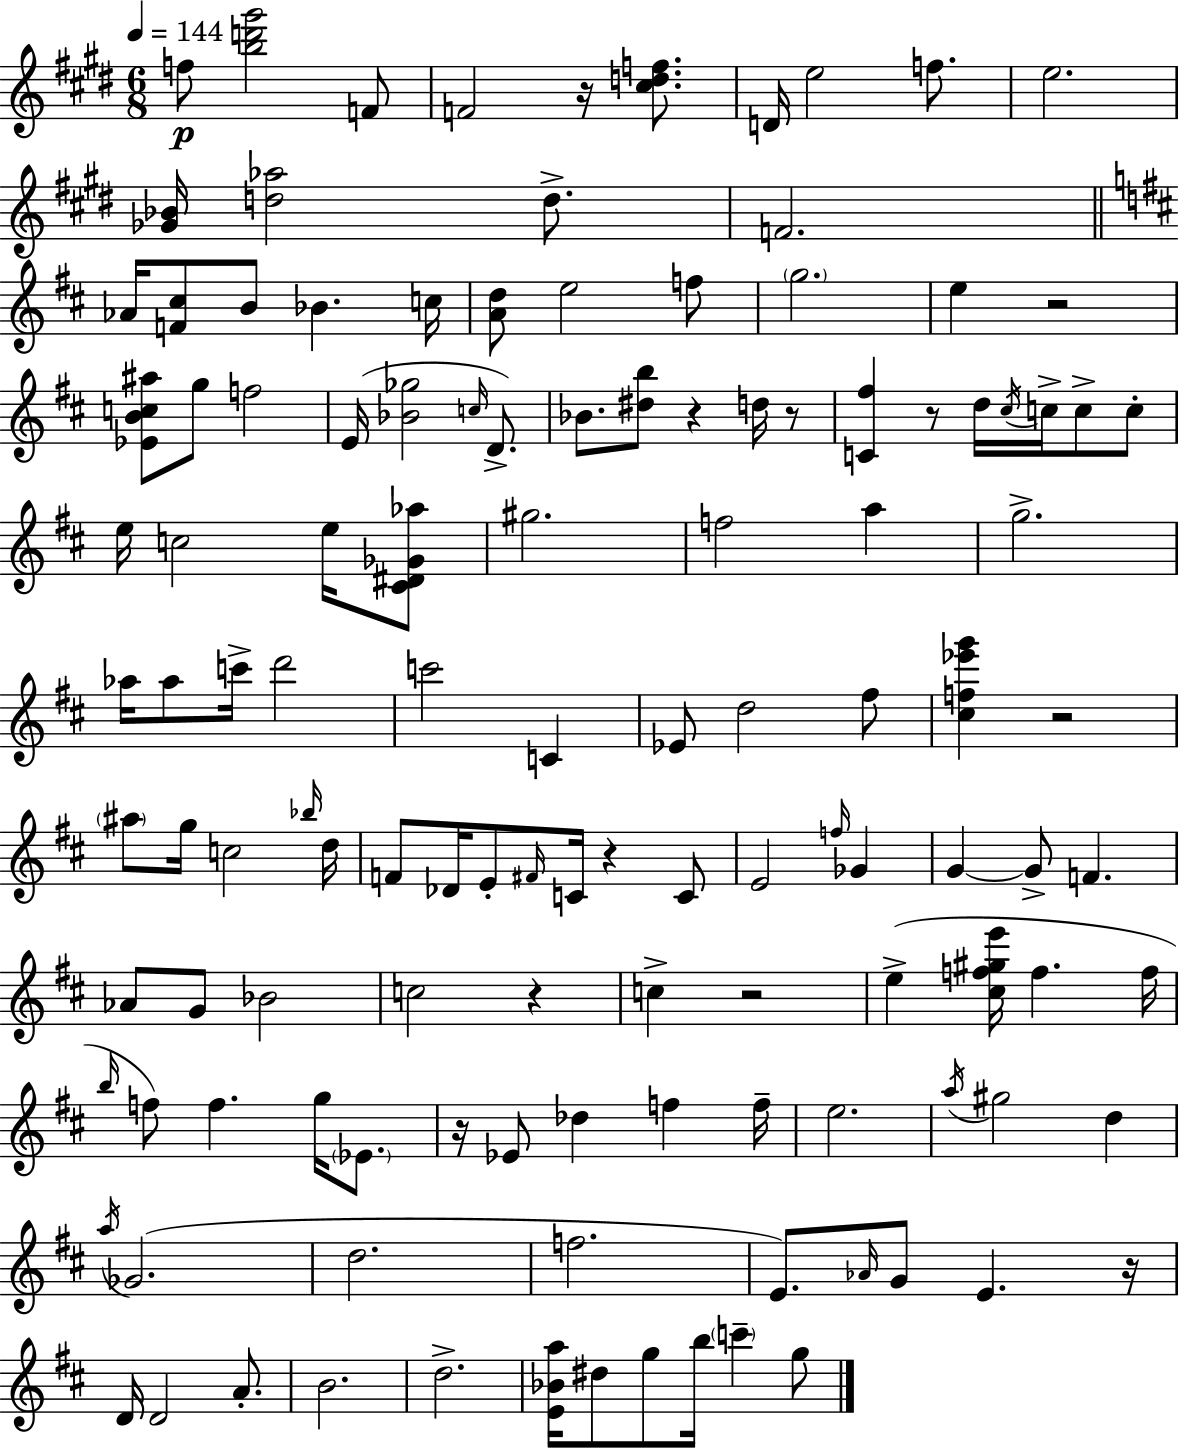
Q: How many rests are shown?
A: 11